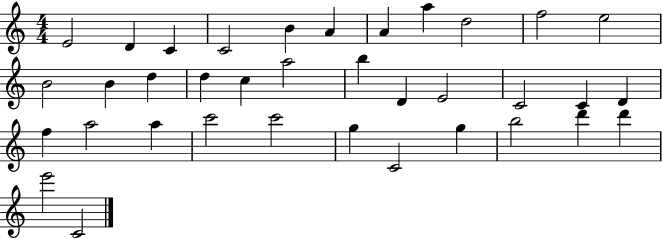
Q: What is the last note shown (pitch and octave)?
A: C4